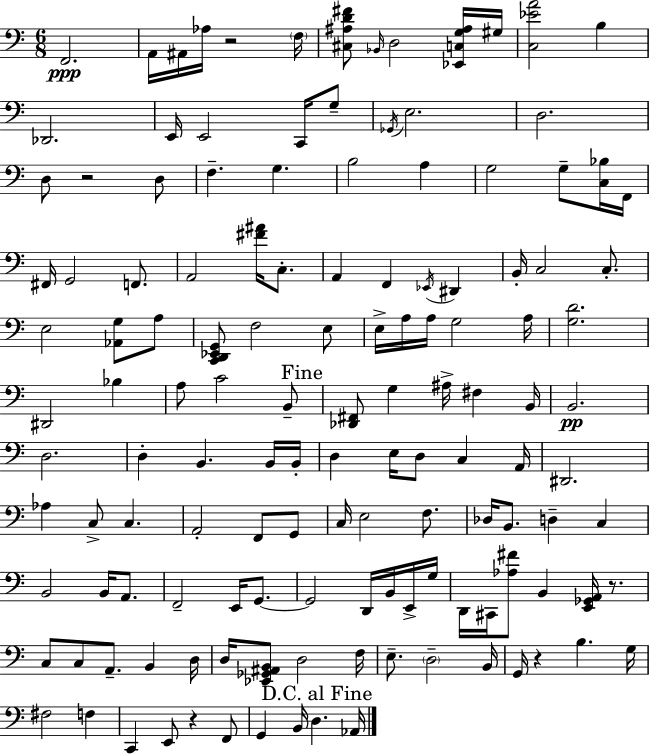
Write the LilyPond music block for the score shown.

{
  \clef bass
  \numericTimeSignature
  \time 6/8
  \key c \major
  f,2.\ppp | a,16 ais,16 aes16 r2 \parenthesize f16 | <cis ais d' fis'>8 \grace { bes,16 } d2 <ees, c g ais>16 gis16 | <c ees' a'>2 b4 | \break des,2. | e,16 e,2 c,16 g8-- | \acciaccatura { ges,16 } e2. | d2. | \break d8 r2 d8 | f4.-- g4. | b2 a4 | g2 g8-- <c bes>16 f,16 | \break fis,16 g,2 f,8. | a,2 <fis' ais'>16 c8.-. | a,4 f,4 \acciaccatura { ees,16 } dis,4 | b,16-. c2 c8.-. | \break e2 <aes, g>8 a8 | <c, d, ees, g,>8 f2 e8 | e16-> a16 a16 g2 a16 | <g d'>2. | \break dis,2 bes4 | a8 c'2 b,8-- | \once \override Score.RehearsalMark.break-visibility = #begin-of-line-invisible \once \override Score.RehearsalMark.self-alignment-X = #RIGHT \mark "Fine" <des, fis,>8 g4 ais16-> fis4 b,16 | b,2.\pp | \break d2. | d4-. b,4. b,16 b,16-. | d4 e16 d8 c4 a,16 | dis,2. | \break aes4 c8-> c4. | a,2-. f,8 g,8 | c16 e2 f8. | des16 b,8. d4-- c4 | \break b,2 b,16 a,8. | f,2-- e,16 g,8.~ | g,2 d,16 b,16 e,16-> g16 | d,16 cis,16 <aes fis'>8 b,4 <e, ges, a,>16 r8. | \break c8 c8 a,8.-- b,4 d16 | d16 <ees, ges, ais, b,>8 d2 f16 | e8.-- \parenthesize d2-- b,16 | g,16 r4 b4. g16 | \break fis2 f4 | c,4 e,8 r4 f,8 | g,4 b,16 d4. aes,16 | \once \override Score.RehearsalMark.break-visibility = #begin-of-line-invisible \once \override Score.RehearsalMark.self-alignment-X = #RIGHT \mark "D.C. al Fine" \bar "|."
}